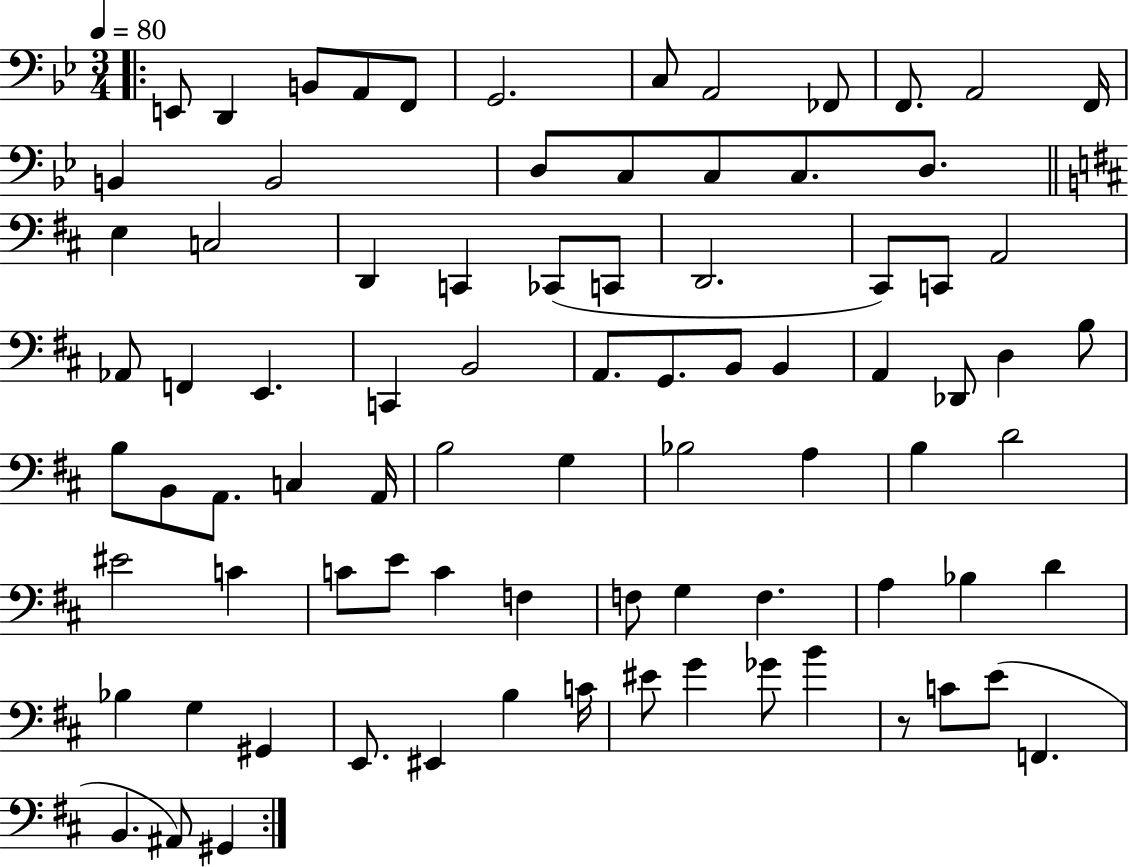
{
  \clef bass
  \numericTimeSignature
  \time 3/4
  \key bes \major
  \tempo 4 = 80
  \repeat volta 2 { \bar ".|:" e,8 d,4 b,8 a,8 f,8 | g,2. | c8 a,2 fes,8 | f,8. a,2 f,16 | \break b,4 b,2 | d8 c8 c8 c8. d8. | \bar "||" \break \key d \major e4 c2 | d,4 c,4 ces,8( c,8 | d,2. | cis,8) c,8 a,2 | \break aes,8 f,4 e,4. | c,4 b,2 | a,8. g,8. b,8 b,4 | a,4 des,8 d4 b8 | \break b8 b,8 a,8. c4 a,16 | b2 g4 | bes2 a4 | b4 d'2 | \break eis'2 c'4 | c'8 e'8 c'4 f4 | f8 g4 f4. | a4 bes4 d'4 | \break bes4 g4 gis,4 | e,8. eis,4 b4 c'16 | eis'8 g'4 ges'8 b'4 | r8 c'8 e'8( f,4. | \break b,4. ais,8) gis,4 | }
}